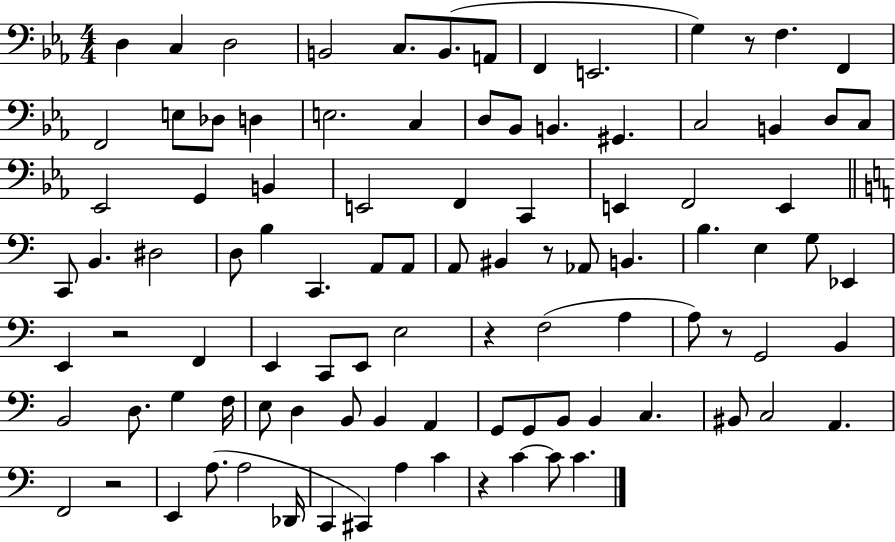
{
  \clef bass
  \numericTimeSignature
  \time 4/4
  \key ees \major
  d4 c4 d2 | b,2 c8. b,8.( a,8 | f,4 e,2. | g4) r8 f4. f,4 | \break f,2 e8 des8 d4 | e2. c4 | d8 bes,8 b,4. gis,4. | c2 b,4 d8 c8 | \break ees,2 g,4 b,4 | e,2 f,4 c,4 | e,4 f,2 e,4 | \bar "||" \break \key a \minor c,8 b,4. dis2 | d8 b4 c,4. a,8 a,8 | a,8 bis,4 r8 aes,8 b,4. | b4. e4 g8 ees,4 | \break e,4 r2 f,4 | e,4 c,8 e,8 e2 | r4 f2( a4 | a8) r8 g,2 b,4 | \break b,2 d8. g4 f16 | e8 d4 b,8 b,4 a,4 | g,8 g,8 b,8 b,4 c4. | bis,8 c2 a,4. | \break f,2 r2 | e,4 a8.( a2 des,16 | c,4 cis,4) a4 c'4 | r4 c'4~ c'8 c'4. | \break \bar "|."
}